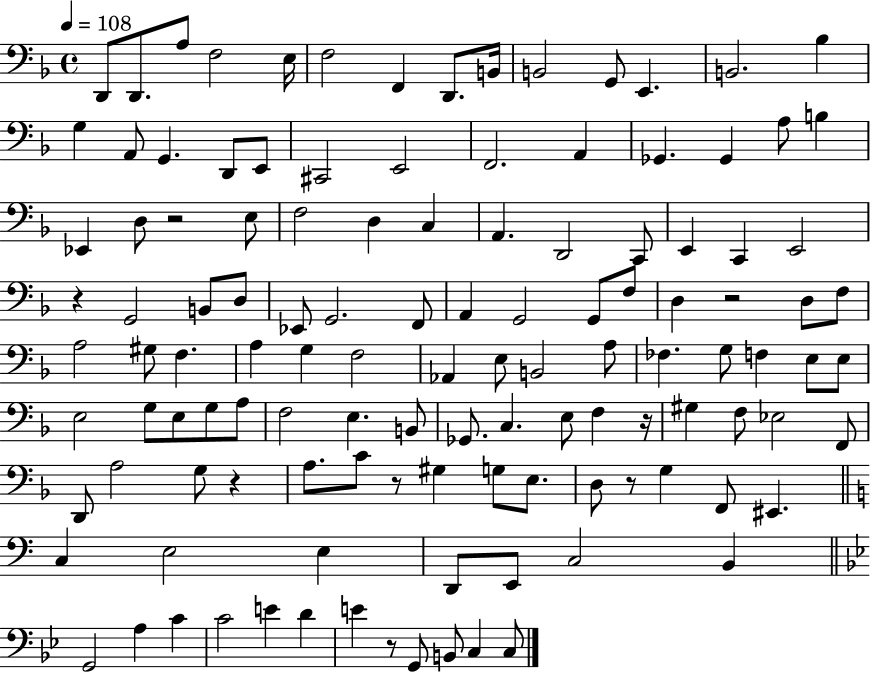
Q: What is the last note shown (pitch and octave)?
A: C3